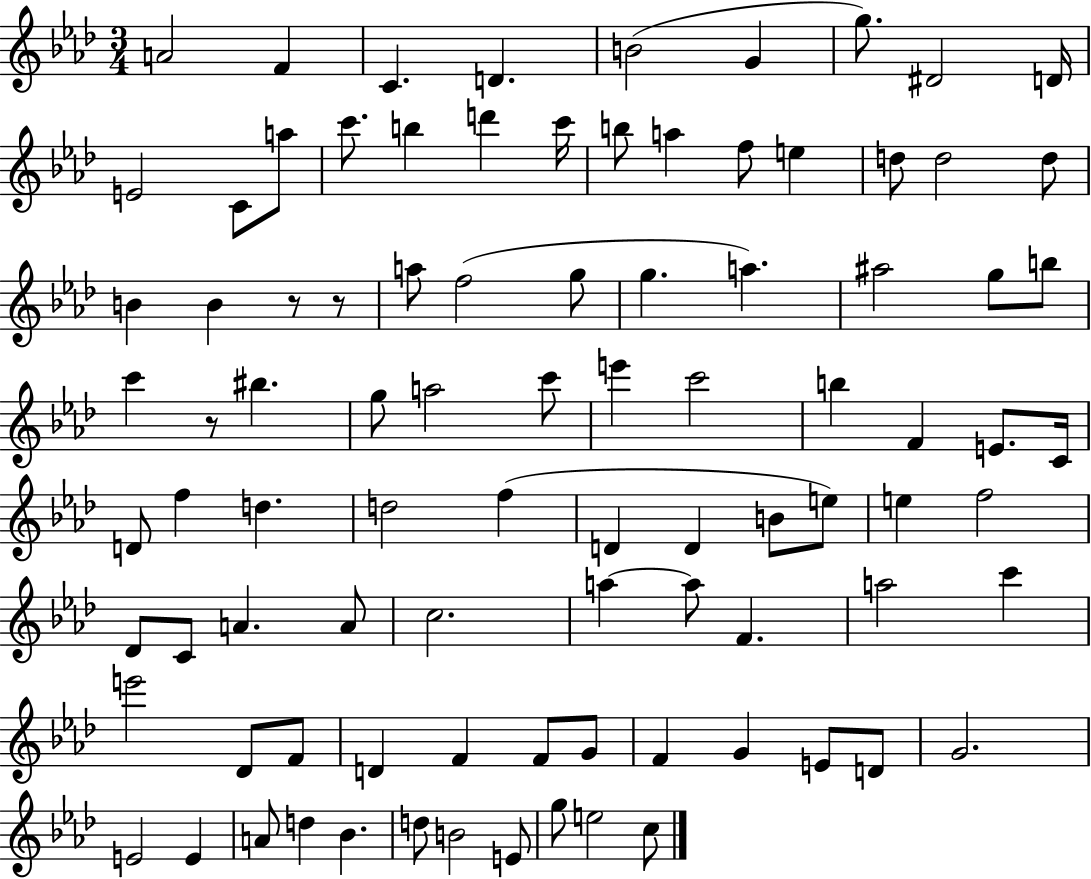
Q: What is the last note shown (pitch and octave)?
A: C5